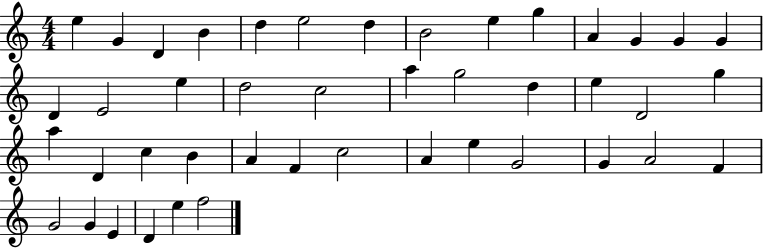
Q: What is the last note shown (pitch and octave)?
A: F5